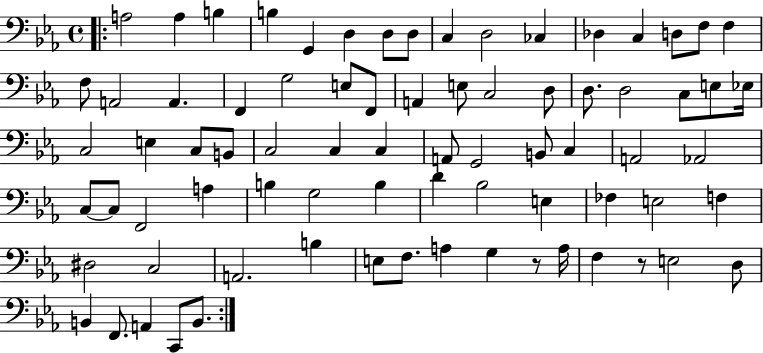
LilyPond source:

{
  \clef bass
  \time 4/4
  \defaultTimeSignature
  \key ees \major
  \repeat volta 2 { \bar ".|:" a2 a4 b4 | b4 g,4 d4 d8 d8 | c4 d2 ces4 | des4 c4 d8 f8 f4 | \break f8 a,2 a,4. | f,4 g2 e8 f,8 | a,4 e8 c2 d8 | d8. d2 c8 e8 ees16 | \break c2 e4 c8 b,8 | c2 c4 c4 | a,8 g,2 b,8 c4 | a,2 aes,2 | \break c8~ c8 f,2 a4 | b4 g2 b4 | d'4 bes2 e4 | fes4 e2 f4 | \break dis2 c2 | a,2. b4 | e8 f8. a4 g4 r8 a16 | f4 r8 e2 d8 | \break b,4 f,8. a,4 c,8 b,8. | }
}